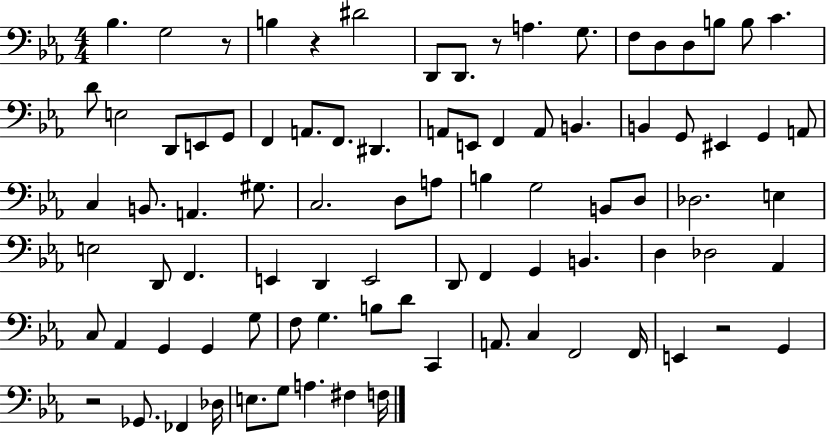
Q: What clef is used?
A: bass